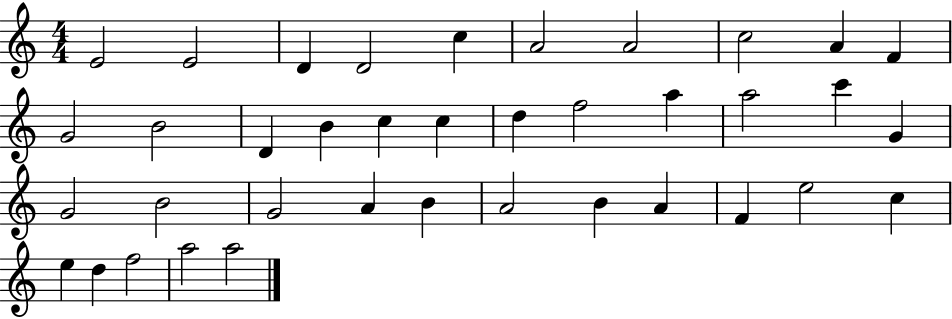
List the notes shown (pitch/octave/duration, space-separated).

E4/h E4/h D4/q D4/h C5/q A4/h A4/h C5/h A4/q F4/q G4/h B4/h D4/q B4/q C5/q C5/q D5/q F5/h A5/q A5/h C6/q G4/q G4/h B4/h G4/h A4/q B4/q A4/h B4/q A4/q F4/q E5/h C5/q E5/q D5/q F5/h A5/h A5/h